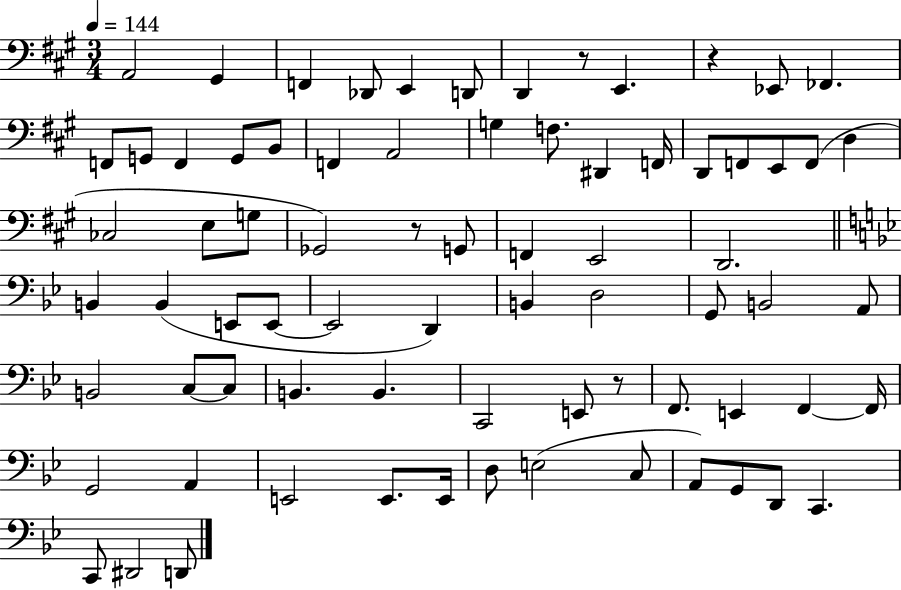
X:1
T:
M:3/4
L:1/8
Q:1/4=144
K:A clef=bass
A,,4 G,,2 | =F,,2 _D,, E,,2 =D,, | D,,2 z E,,3 | z2 _E,, _F,,3 |
=F,, =G,, =F,,2 =G,, B,, | =F,,2 A,,4 | =G,2 =F,3/2 ^D,,2 =F,,/2 | D,, =F,, E,, (=F,, D,2 |
_C,4 E, =G, | _G,,4) z =G,, | =F,,2 E,,4 | D,,6 ||
K:Gm clef=bass
=B,,2 (=B,,2 =E,, =E,,- | =E,,4 D,,2) | =B,,2 D,4 | G,, =B,,4 A,, |
=B,,4 C,- C, | =B,,3 =B,,3 | C,,4 =E,, z | F,,3/2 =E,,2 F,,2- F,,/2 |
G,,4 A,,2 | =E,,4 =E,,3/2 =E,,/2 | D, (=E,4 C, | A,,) G,, D,, C,,3 |
C,, ^D,,4 =D,, |]